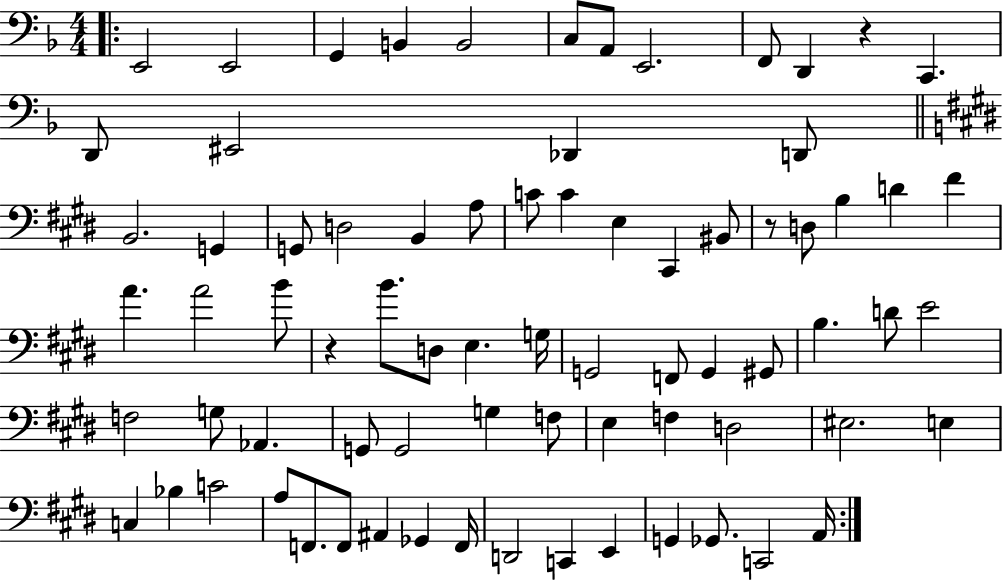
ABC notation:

X:1
T:
M:4/4
L:1/8
K:F clef=bass
|: E,,4 E,,4 | G,,2 =B,,2 =B,,4 | C, A,, E,,6 | F,, D,,2 z2 C,,3 |
D,, ^E,,4 _D,,2 =D,, ||
K:E clef=bass
B,,6 =G,,2 | =G,, =D,4 B,,2 A, | =C =C2 E,2 ^C,,2 ^B,, | z =D, B,2 =D2 F2 |
A3 A4 B | z2 B3/2 =D, E,3 =G,/2 | =G,,4 =F,, =G,,2 ^G,, | B,3 =D E4 |
=F,4 =G, _A,,3 | =G,, =G,,4 =G,2 =F, | E,2 =F,2 =D,4 | ^E,6 =E,2 |
=C,2 _B,2 =C4 | A, =F,,3/2 =F,, ^A,,2 _G,,2 =F,,/2 | =D,,4 =C,,2 E,,2 | =G,,2 _G,,3/2 =C,,4 A,,/2 :|